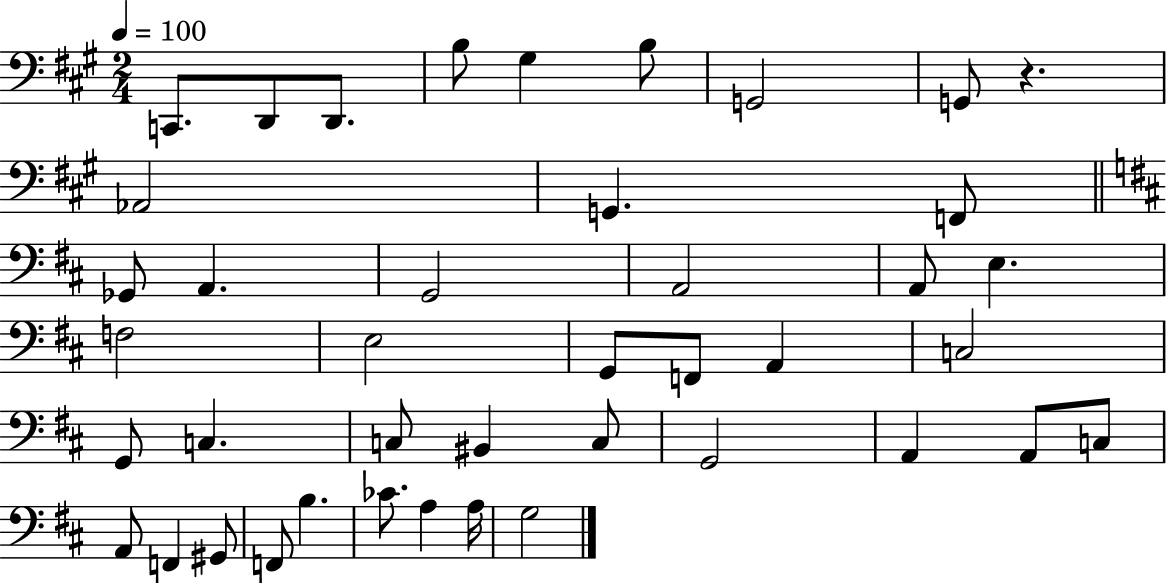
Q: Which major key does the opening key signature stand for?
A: A major